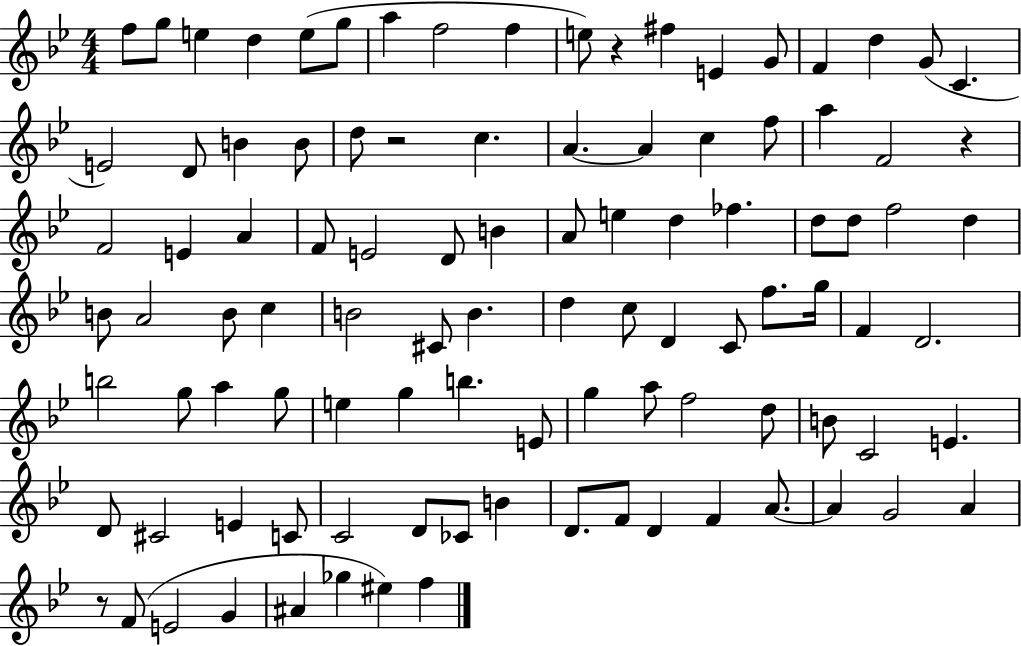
X:1
T:
M:4/4
L:1/8
K:Bb
f g =e2 d2 (=e g | a2 f4 f2 | =e) z2 ^f2 =E2 G | F2 d2 (G C3 |
=E4) D =B2 =B | d z4 c3 | A3- A2 c2 f | a2 F4 z2 |
F4 =E2 A2 | F =E4 D =B2 | A =e2 d2 _f3 | d d f4 d2 |
=B A4 =B c2 | =B4 ^C =B3 | d2 c D2 C f3/2 g/2 | F2 D6 |
=b4 g a2 g | =e2 g2 =b3 =E | g2 a f4 d | =B C4 =E3 |
D ^C4 =E2 =C | C4 D _C =B2 | D3/2 F D2 F2 A3/2- | A2 G4 A2 |
z (F =E4 G2 | ^A2 _g2 ^e2) f2 |]